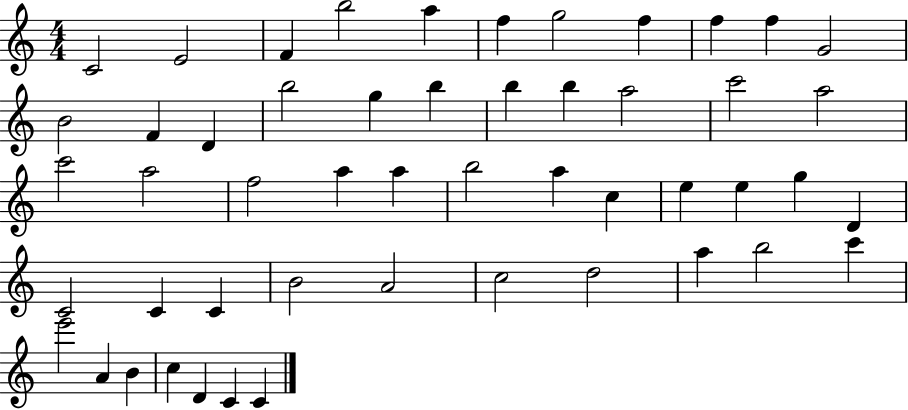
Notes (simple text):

C4/h E4/h F4/q B5/h A5/q F5/q G5/h F5/q F5/q F5/q G4/h B4/h F4/q D4/q B5/h G5/q B5/q B5/q B5/q A5/h C6/h A5/h C6/h A5/h F5/h A5/q A5/q B5/h A5/q C5/q E5/q E5/q G5/q D4/q C4/h C4/q C4/q B4/h A4/h C5/h D5/h A5/q B5/h C6/q E6/h A4/q B4/q C5/q D4/q C4/q C4/q